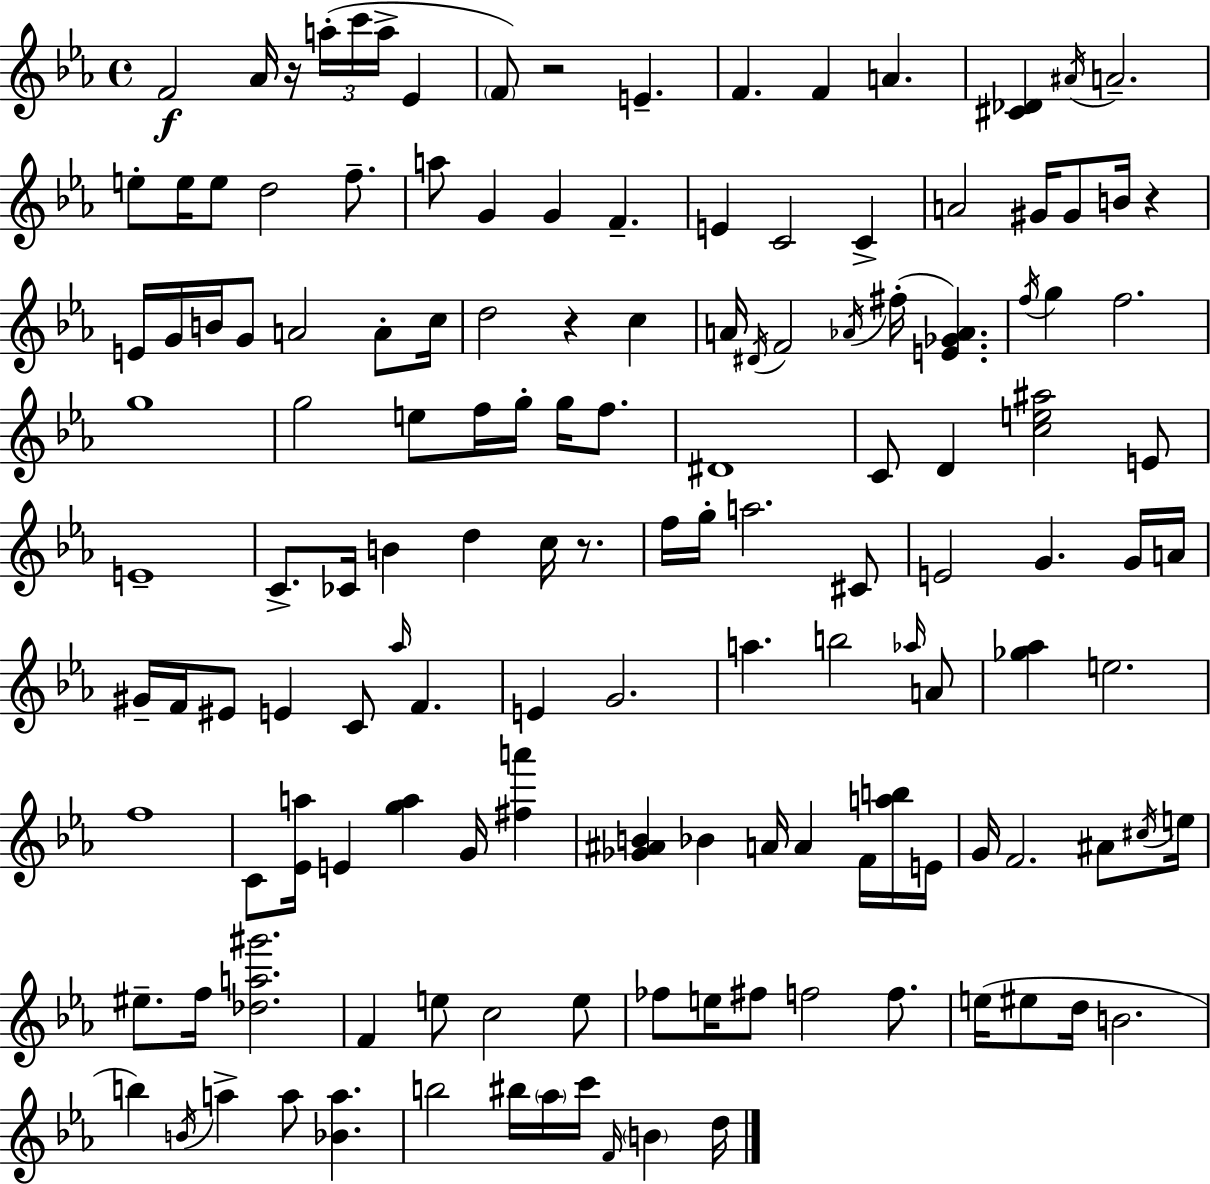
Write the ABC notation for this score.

X:1
T:
M:C
L:1/8
K:Cm
!f!F4 A/2 z/2 (3(.=a/2 c'/2 !accent!=a/2 E2 | F) z4 !tenuto!=E3 | F3 F2 =A3 | [^C_D]2 {/^A/2} !tenuto!=A6 |
.=e =e/2 =e d4 !tenuto!f3/2 | =a G2 G2 !tenuto!F3 | =E2 C4 !accent!C2 | =A4 ^G/2 ^G =B/2 z2 |
=E/2 G/2 =B/2 G =A4 .=A c/2 | d4 z2 c2 | =A/2 {/^D/2} F4 {/_A/2} (.^f/2 [=E_G_A]3) | {/f/2} g2 f6 |
g8 | g4 =e f/2 .g/2 g/2 f3/2 | ^D8 | C D2 [c=e^a]4 =E |
!tenuto!=E8 | !accent!C3/2 _C/2 =B2 d2 =c/2 z3/2 | f/2 .g/2 =a6 ^C | =E4 G3 G/2 =A/2 |
!tenuto!^G/2 F/2 ^E =E2 C {a/2} F3 | =E2 G6 | =a3 =b4 {_a/2} =A | [_ga]2 =e6 |
f8 | C [E=a]/2 =E2 [g=a]2 G/2 [^f=a']2 | [_G^A=B]2 _B2 =A/2 =A2 F/2 [=a=b]/2 =E/2 | G/2 F6 ^A {/^c/2} =e/2 |
!tenuto!^e3/2 f/2 [_d=a^g']6 | F2 =e c4 =e | _f =e/2 ^f =f4 =f3/2 | (=e/2 ^e d/2 =B6 |
=b2) {/=B/2} !accent!=a2 =a [_B=a]3 | =b4 ^b/2 a/2 c'/2 {F/2} =B2 d/2 |]